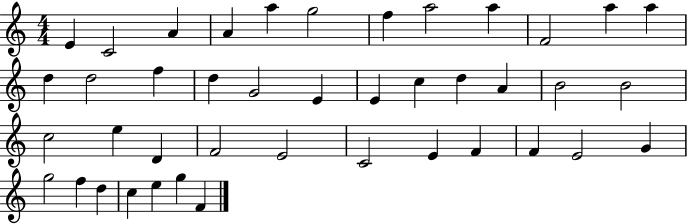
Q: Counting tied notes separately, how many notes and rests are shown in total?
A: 42